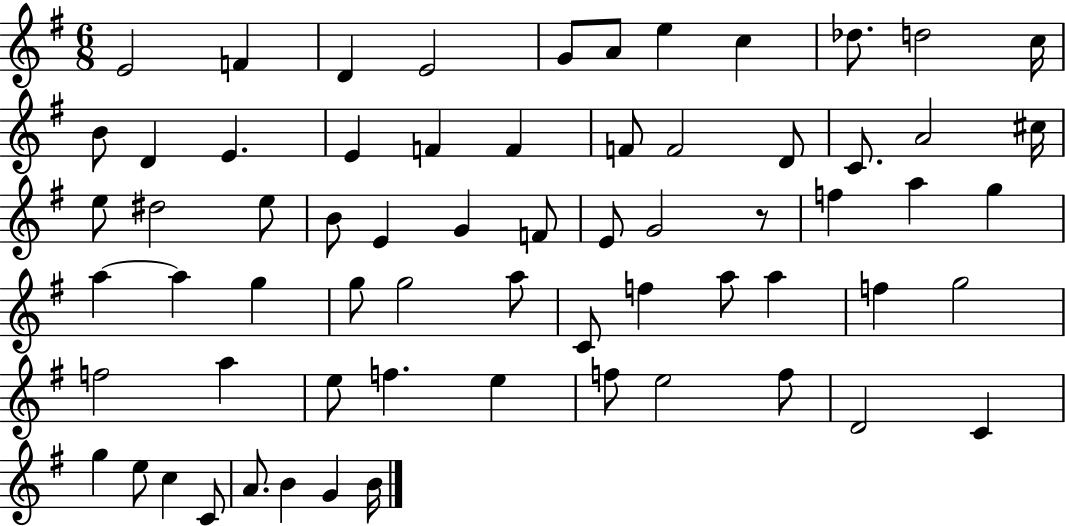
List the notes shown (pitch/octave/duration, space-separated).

E4/h F4/q D4/q E4/h G4/e A4/e E5/q C5/q Db5/e. D5/h C5/s B4/e D4/q E4/q. E4/q F4/q F4/q F4/e F4/h D4/e C4/e. A4/h C#5/s E5/e D#5/h E5/e B4/e E4/q G4/q F4/e E4/e G4/h R/e F5/q A5/q G5/q A5/q A5/q G5/q G5/e G5/h A5/e C4/e F5/q A5/e A5/q F5/q G5/h F5/h A5/q E5/e F5/q. E5/q F5/e E5/h F5/e D4/h C4/q G5/q E5/e C5/q C4/e A4/e. B4/q G4/q B4/s